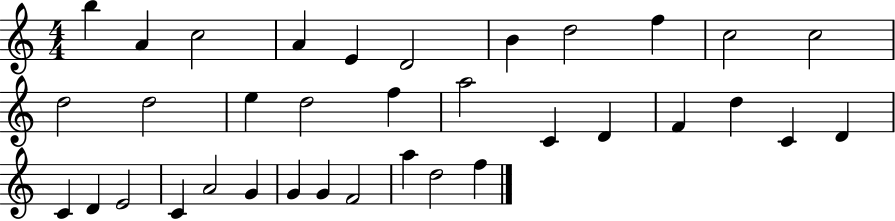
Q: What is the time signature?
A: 4/4